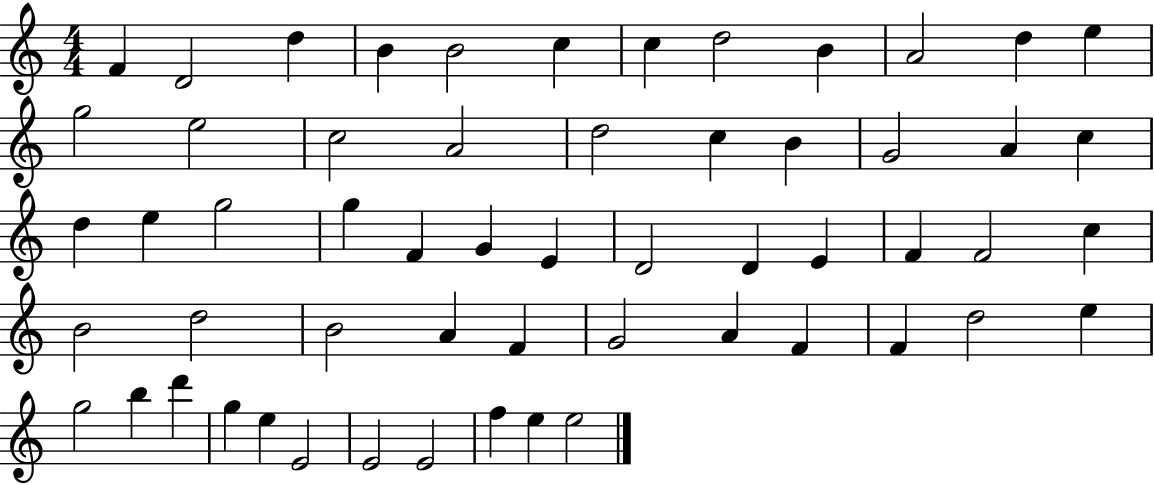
X:1
T:
M:4/4
L:1/8
K:C
F2 D4 d2 | B2 B4 c2 | c2 d4 B2 | A4 d2 e2 |
g4 e4 | c4 A4 | d4 c2 B2 | G4 A2 c2 |
d2 e2 g4 | g2 F2 G2 E2 | D4 D2 E2 | F2 F4 c2 |
B4 d4 | B4 A2 F2 | G4 A2 F2 | F2 d4 e2 |
g4 b2 d'2 | g2 e2 E4 | E4 E4 | f2 e2 e4 |]